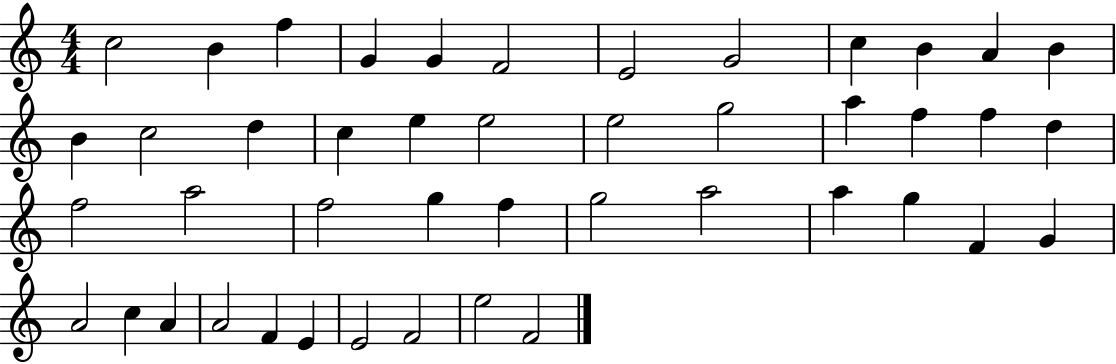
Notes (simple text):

C5/h B4/q F5/q G4/q G4/q F4/h E4/h G4/h C5/q B4/q A4/q B4/q B4/q C5/h D5/q C5/q E5/q E5/h E5/h G5/h A5/q F5/q F5/q D5/q F5/h A5/h F5/h G5/q F5/q G5/h A5/h A5/q G5/q F4/q G4/q A4/h C5/q A4/q A4/h F4/q E4/q E4/h F4/h E5/h F4/h